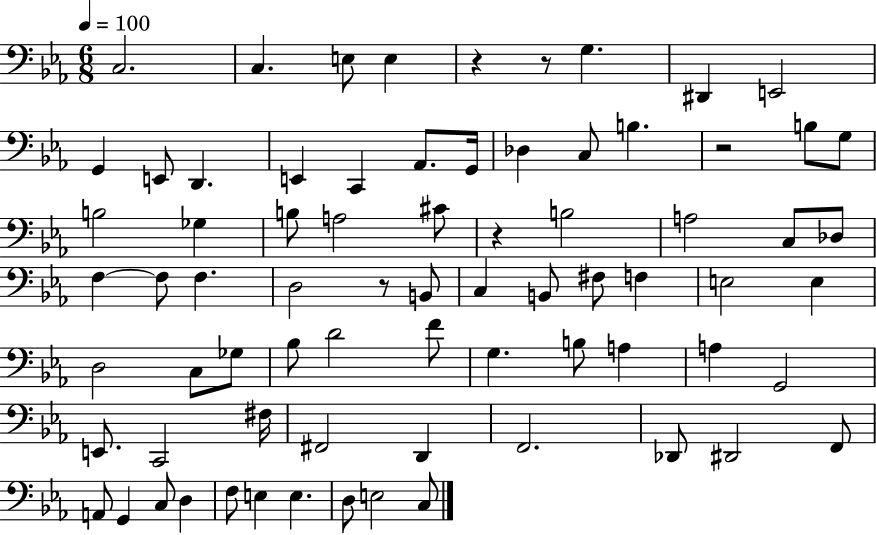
X:1
T:
M:6/8
L:1/8
Q:1/4=100
K:Eb clef=bass
C,6 | C,3 =E, =E,2 | z2 z G,3 | ^D,,2 =E,,4 |
G,,2 =E,, D,,3 | =E,,2 C,,2 A,,3/2 G,,/2 | _D,2 C, =B,3 | z4 =B, G, |
=B,4 _G,2 | =B, =A,4 ^C | z2 =B,4 | =A,4 C, _D, |
F,2- F, F,3 | D,4 z =B,, | C,2 =B,, ^F, =F,2 | =E,4 =E,2 |
D,4 C, _G, | B, D4 F | G,3 =B, =A,2 | =A,2 G,,4 |
=E,,3/2 C,,4 ^F,/2 | ^F,,4 D,,2 | F,,6 | _D,, ^D,,4 F,, |
=A,, G,,2 C, D,2 | F, =E,2 =E,3 | D, =E,4 C, |]